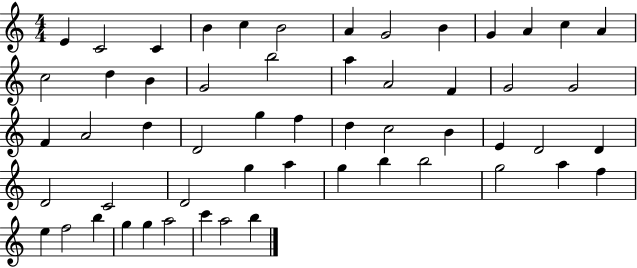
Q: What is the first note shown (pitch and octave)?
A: E4